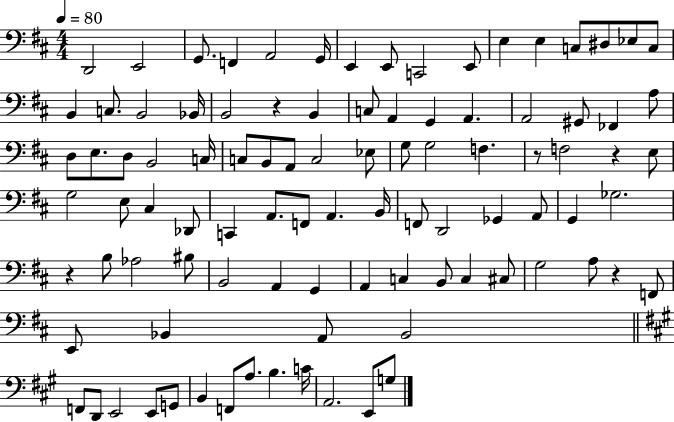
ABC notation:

X:1
T:
M:4/4
L:1/8
Q:1/4=80
K:D clef=bass
D,,4 E,,4 | G,,3/2 =F,,2 A,,4 G,,/2 | E,,2 E,, =C,,4 E,, | E,2 E,2 =C, ^D, _E, =C, |
B,,2 =C,3/2 B,,4 _B,,/2 | B,,4 z2 B,,2 | =C, A,,2 G,,2 A,,3 | A,,4 ^G,, _F,,2 A, |
D, E,3/2 D, B,,4 =C,/2 | =C, B,, A,, =C,4 _E, | G, G,4 =F,3 | z =F,4 z2 E, |
G,4 E, C,2 _D,, | =C,,2 A,,3/2 =F,, A,,3 B,,/2 | =F,, D,,4 _G,,2 A,, | G,,2 _G,6 |
z2 B, _A,4 ^B, | B,,4 A,,2 G,,2 | A,,2 =C,2 B,, =C,2 ^C, | G,4 A, z2 =F,, |
E,, _B,,2 A,, _B,,4 ||
K:A clef=bass
=F,, D,, E,,4 E,, =G,, | B,,2 =F,, A,3/2 B,3 =C/2 | A,,6 E,, =G, |]